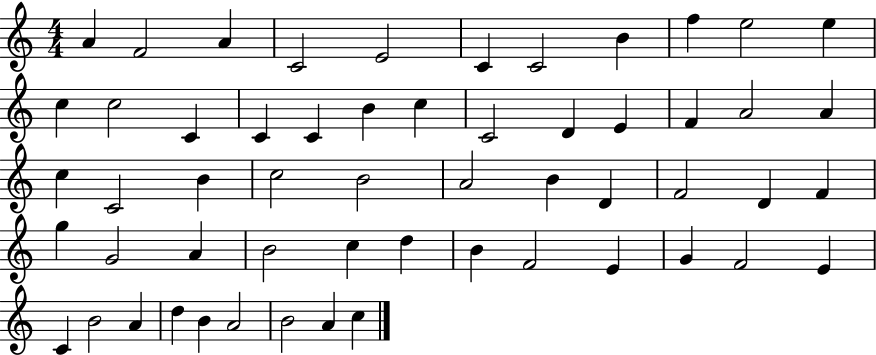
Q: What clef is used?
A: treble